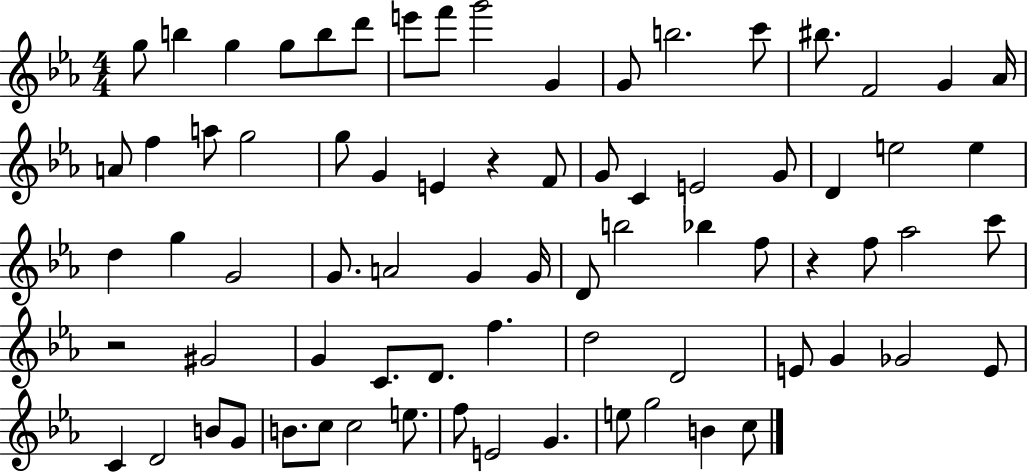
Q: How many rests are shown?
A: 3